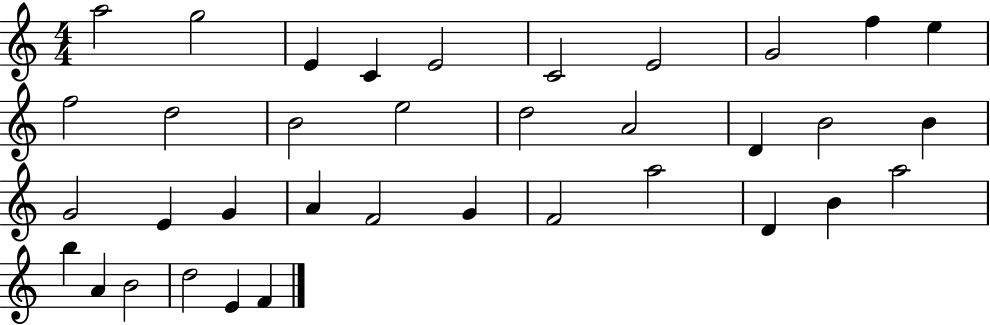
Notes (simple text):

A5/h G5/h E4/q C4/q E4/h C4/h E4/h G4/h F5/q E5/q F5/h D5/h B4/h E5/h D5/h A4/h D4/q B4/h B4/q G4/h E4/q G4/q A4/q F4/h G4/q F4/h A5/h D4/q B4/q A5/h B5/q A4/q B4/h D5/h E4/q F4/q